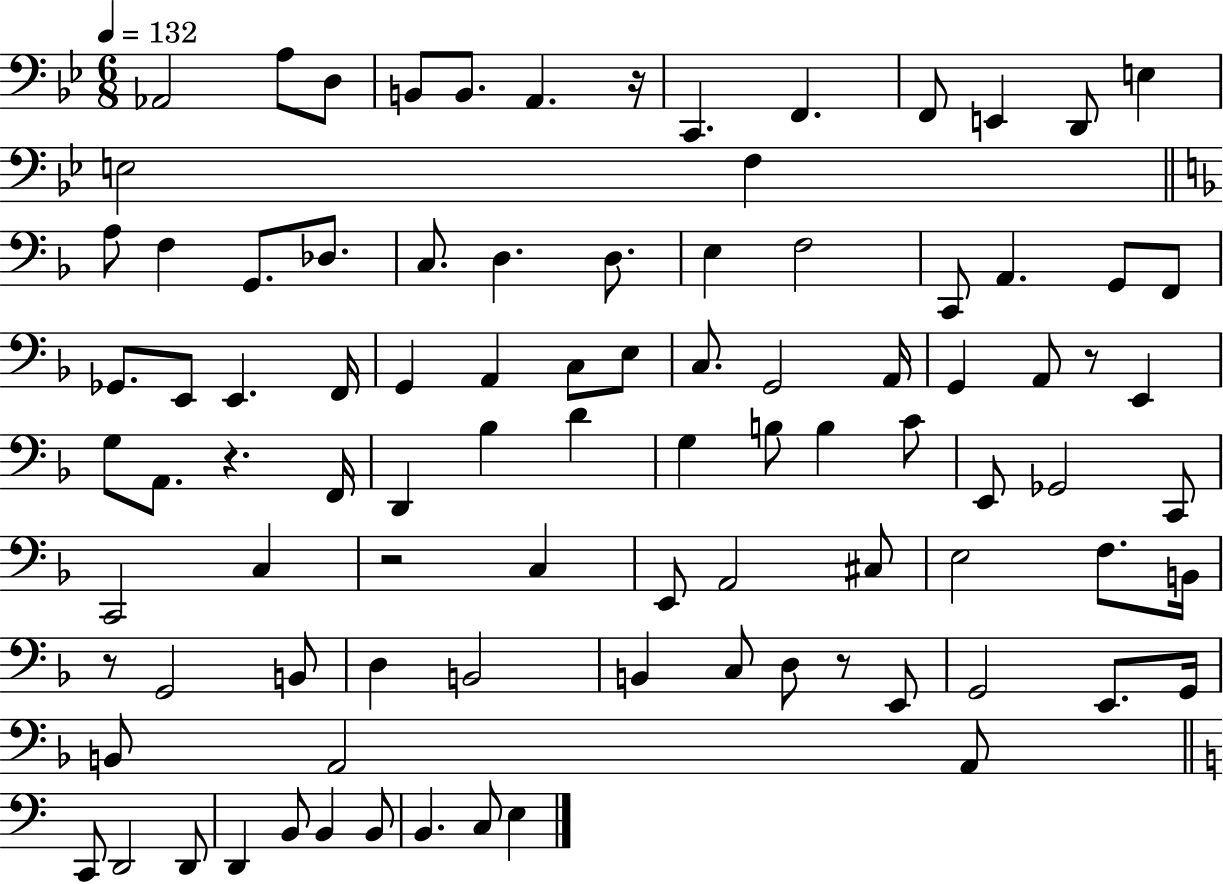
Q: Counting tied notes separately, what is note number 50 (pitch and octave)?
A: B3